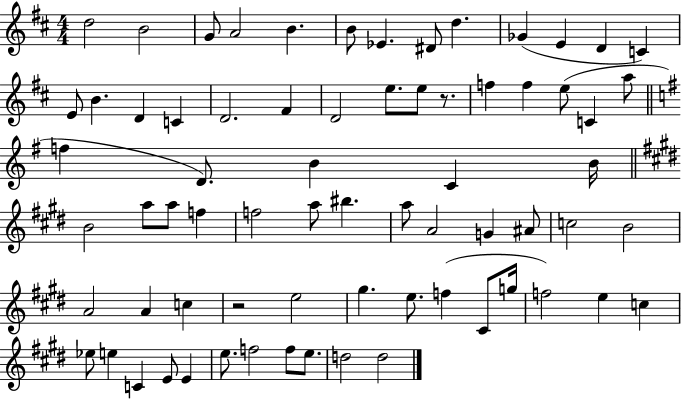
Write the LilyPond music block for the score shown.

{
  \clef treble
  \numericTimeSignature
  \time 4/4
  \key d \major
  d''2 b'2 | g'8 a'2 b'4. | b'8 ees'4. dis'8 d''4. | ges'4( e'4 d'4 c'4) | \break e'8 b'4. d'4 c'4 | d'2. fis'4 | d'2 e''8. e''8 r8. | f''4 f''4 e''8( c'4 a''8 | \break \bar "||" \break \key g \major f''4 d'8.) b'4 c'4 b'16 | \bar "||" \break \key e \major b'2 a''8 a''8 f''4 | f''2 a''8 bis''4. | a''8 a'2 g'4 ais'8 | c''2 b'2 | \break a'2 a'4 c''4 | r2 e''2 | gis''4. e''8. f''4( cis'8 g''16 | f''2) e''4 c''4 | \break ees''8 e''4 c'4 e'8 e'4 | e''8. f''2 f''8 e''8. | d''2 d''2 | \bar "|."
}